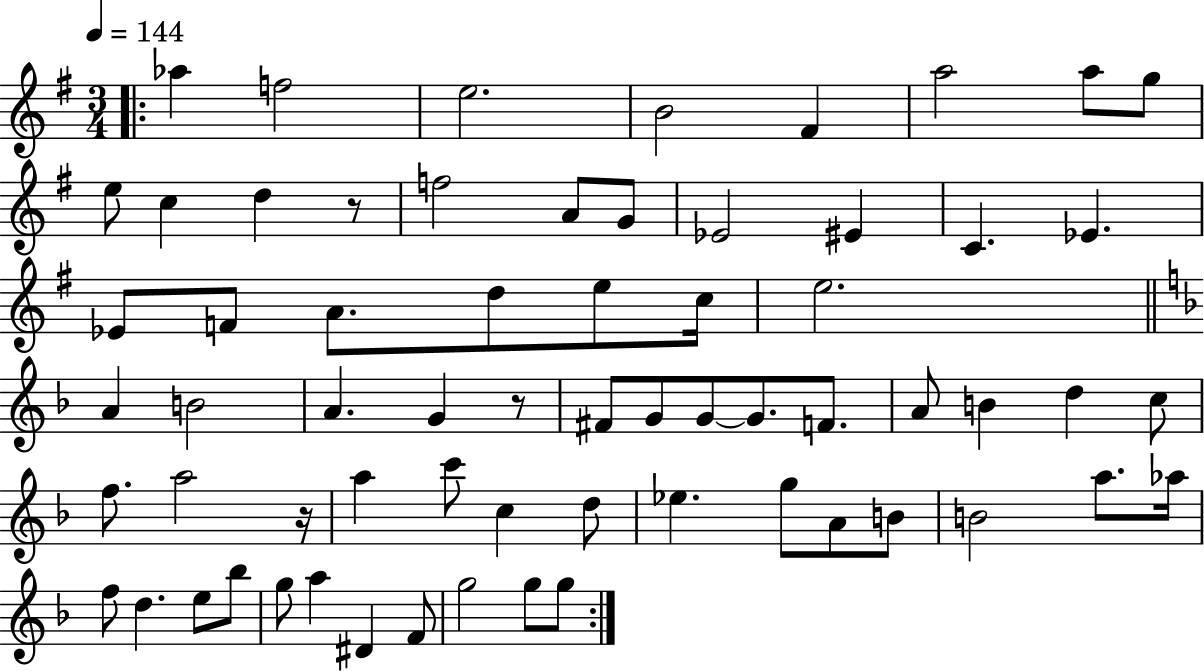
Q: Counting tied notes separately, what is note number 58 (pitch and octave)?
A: D#4